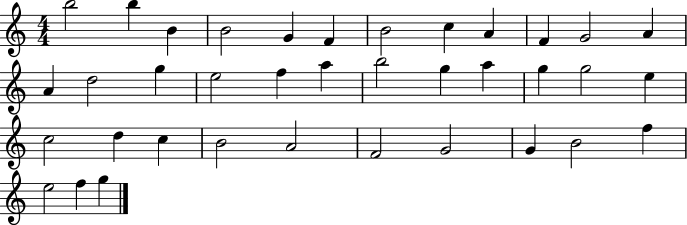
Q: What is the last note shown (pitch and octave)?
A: G5